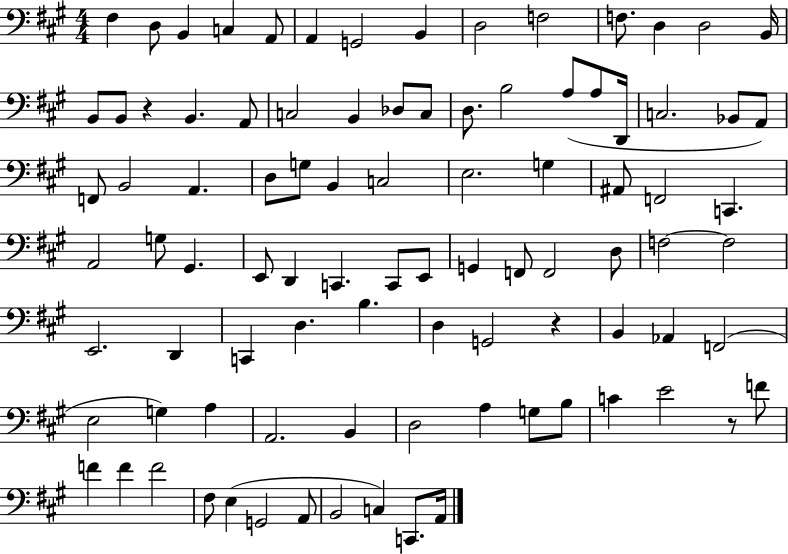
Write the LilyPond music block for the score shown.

{
  \clef bass
  \numericTimeSignature
  \time 4/4
  \key a \major
  fis4 d8 b,4 c4 a,8 | a,4 g,2 b,4 | d2 f2 | f8. d4 d2 b,16 | \break b,8 b,8 r4 b,4. a,8 | c2 b,4 des8 c8 | d8. b2 a8( a8 d,16 | c2. bes,8 a,8) | \break f,8 b,2 a,4. | d8 g8 b,4 c2 | e2. g4 | ais,8 f,2 c,4. | \break a,2 g8 gis,4. | e,8 d,4 c,4. c,8 e,8 | g,4 f,8 f,2 d8 | f2~ f2 | \break e,2. d,4 | c,4 d4. b4. | d4 g,2 r4 | b,4 aes,4 f,2( | \break e2 g4) a4 | a,2. b,4 | d2 a4 g8 b8 | c'4 e'2 r8 f'8 | \break f'4 f'4 f'2 | fis8 e4( g,2 a,8 | b,2 c4) c,8. a,16 | \bar "|."
}